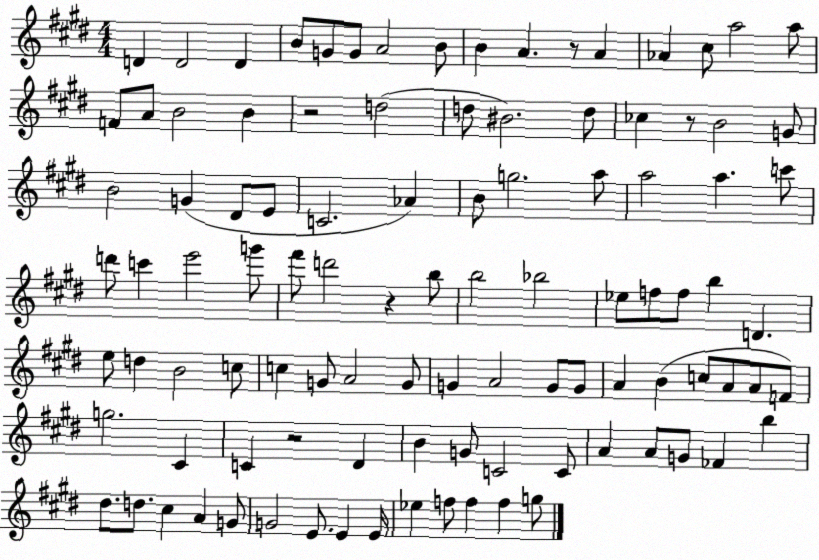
X:1
T:
M:4/4
L:1/8
K:E
=D2 =D4 =D2 | B =G =G A4 B | B2 A3 z A2 | _A2 c =a4 =a |
=F A B4 B2 | z4 (=d4 | =d ^B6) =d | _c2 z B4 =G |
B4 (=G2 D E | =C6 _A2) | B =g6 a | a4 a3 =c' |
=d' =c'2 e'4 =g' | f' =d'4 z2 b | b4 _b4 | _e =f =f b2 =D3 |
e =d2 B4 =c | =c2 =G A4 =G | =G2 A4 =G =G | A2 (B2 =c A A =F) |
=g6 C2 | =C2 z4 D2 | B2 =G =C4 =C | A2 A =G _F2 b2 |
d3/2 =d3/2 c2 A2 =G | =G4 E3/2 E2 E/2 | _e2 =f =f2 =f2 =g |]